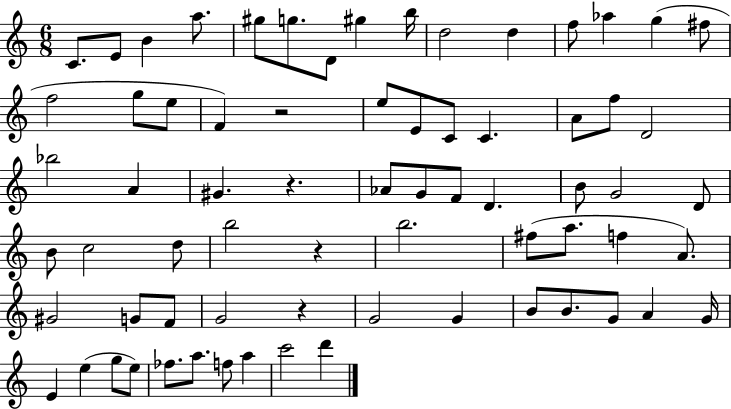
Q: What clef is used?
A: treble